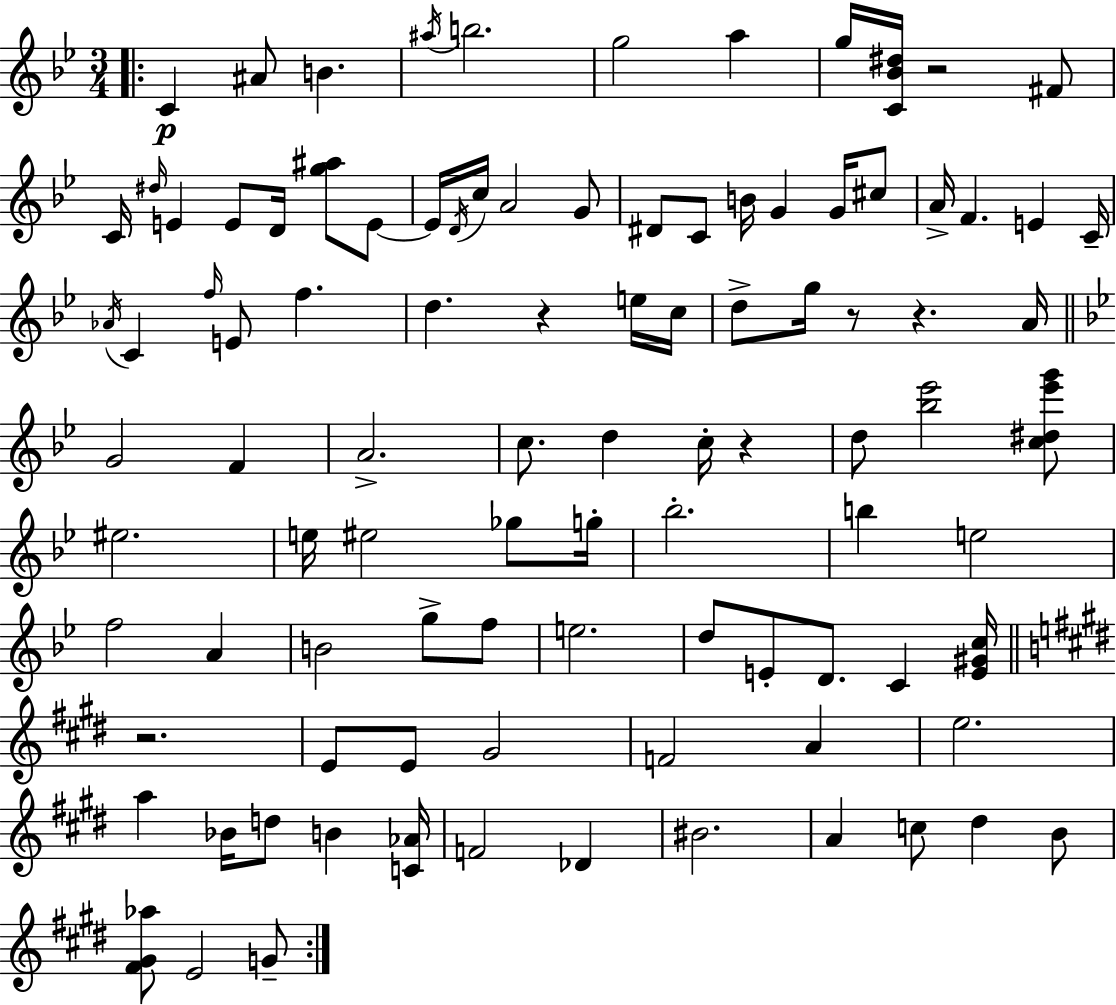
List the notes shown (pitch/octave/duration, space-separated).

C4/q A#4/e B4/q. {A#5/s} B5/h. G5/h A5/q G5/s [C4,Bb4,D#5]/s R/h F#4/e C4/s {D#5/s} E4/q E4/e D4/s [G5,A#5]/e E4/e E4/s {D4/s} C5/s A4/h G4/e D#4/e C4/e B4/s G4/q G4/s C#5/e A4/s F4/q. E4/q C4/s {Ab4/s} C4/q {F5/s} E4/e F5/q. D5/q. R/q E5/s C5/s D5/e G5/s R/e R/q. A4/s G4/h F4/q A4/h. C5/e. D5/q C5/s R/q D5/e [Bb5,Eb6]/h [C5,D#5,Eb6,G6]/e E#5/h. E5/s E#5/h Gb5/e G5/s Bb5/h. B5/q E5/h F5/h A4/q B4/h G5/e F5/e E5/h. D5/e E4/e D4/e. C4/q [E4,G#4,C5]/s R/h. E4/e E4/e G#4/h F4/h A4/q E5/h. A5/q Bb4/s D5/e B4/q [C4,Ab4]/s F4/h Db4/q B#4/h. A4/q C5/e D#5/q B4/e [F#4,G#4,Ab5]/e E4/h G4/e